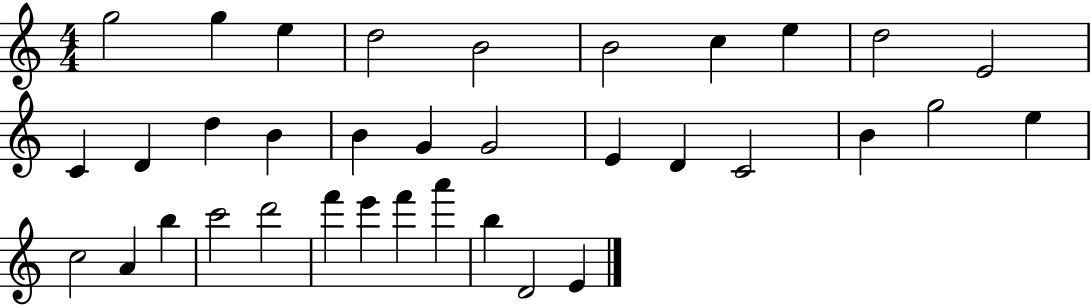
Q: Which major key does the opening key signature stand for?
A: C major